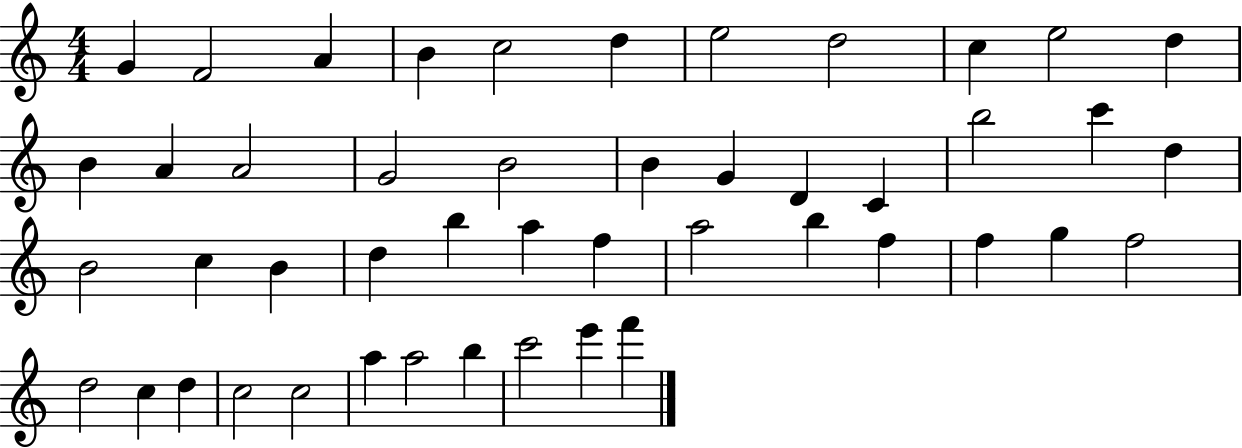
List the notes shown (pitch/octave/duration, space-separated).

G4/q F4/h A4/q B4/q C5/h D5/q E5/h D5/h C5/q E5/h D5/q B4/q A4/q A4/h G4/h B4/h B4/q G4/q D4/q C4/q B5/h C6/q D5/q B4/h C5/q B4/q D5/q B5/q A5/q F5/q A5/h B5/q F5/q F5/q G5/q F5/h D5/h C5/q D5/q C5/h C5/h A5/q A5/h B5/q C6/h E6/q F6/q